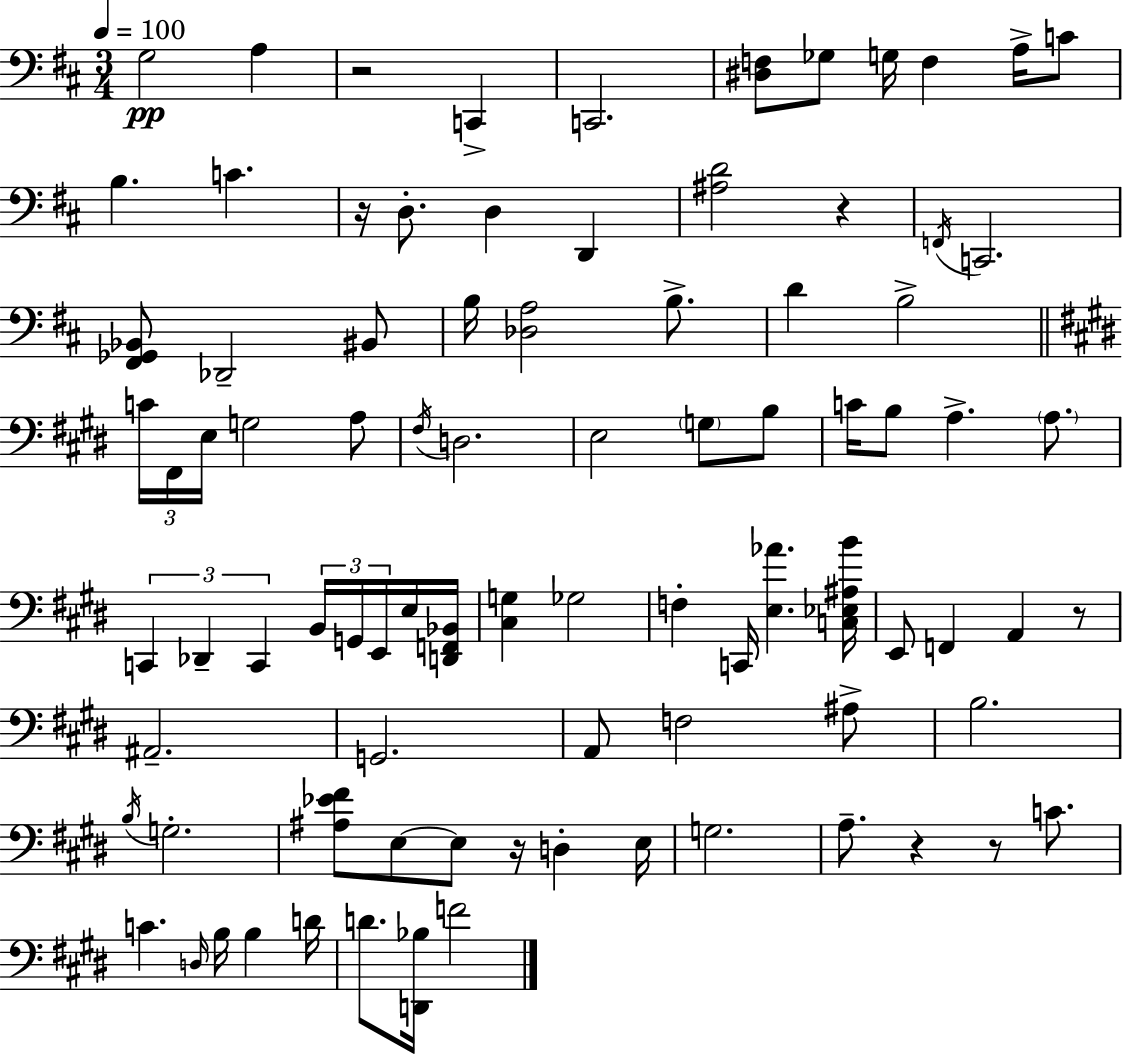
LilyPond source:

{
  \clef bass
  \numericTimeSignature
  \time 3/4
  \key d \major
  \tempo 4 = 100
  g2\pp a4 | r2 c,4-> | c,2. | <dis f>8 ges8 g16 f4 a16-> c'8 | \break b4. c'4. | r16 d8.-. d4 d,4 | <ais d'>2 r4 | \acciaccatura { f,16 } c,2. | \break <fis, ges, bes,>8 des,2-- bis,8 | b16 <des a>2 b8.-> | d'4 b2-> | \bar "||" \break \key e \major \tuplet 3/2 { c'16 fis,16 e16 } g2 a8 | \acciaccatura { fis16 } d2. | e2 \parenthesize g8 b8 | c'16 b8 a4.-> \parenthesize a8. | \break \tuplet 3/2 { c,4 des,4-- c,4 } \tuplet 3/2 { b,16 g,16 e,16 } e16 <d, f, bes,>16 | <cis g>4 ges2 | f4-. c,16 <e aes'>4. <c ees ais b'>16 | e,8 f,4 a,4 r8 | \break ais,2.-- | g,2. | a,8 f2 ais8-> | b2. | \break \acciaccatura { b16 } g2.-. | <ais ees' fis'>8 e8~ e8 r16 d4-. e16 | g2. | a8.-- r4 r8 c'8. | \break c'4. \grace { d16 } b16 b4 d'16 | d'8. <d, bes>16 f'2 | \bar "|."
}